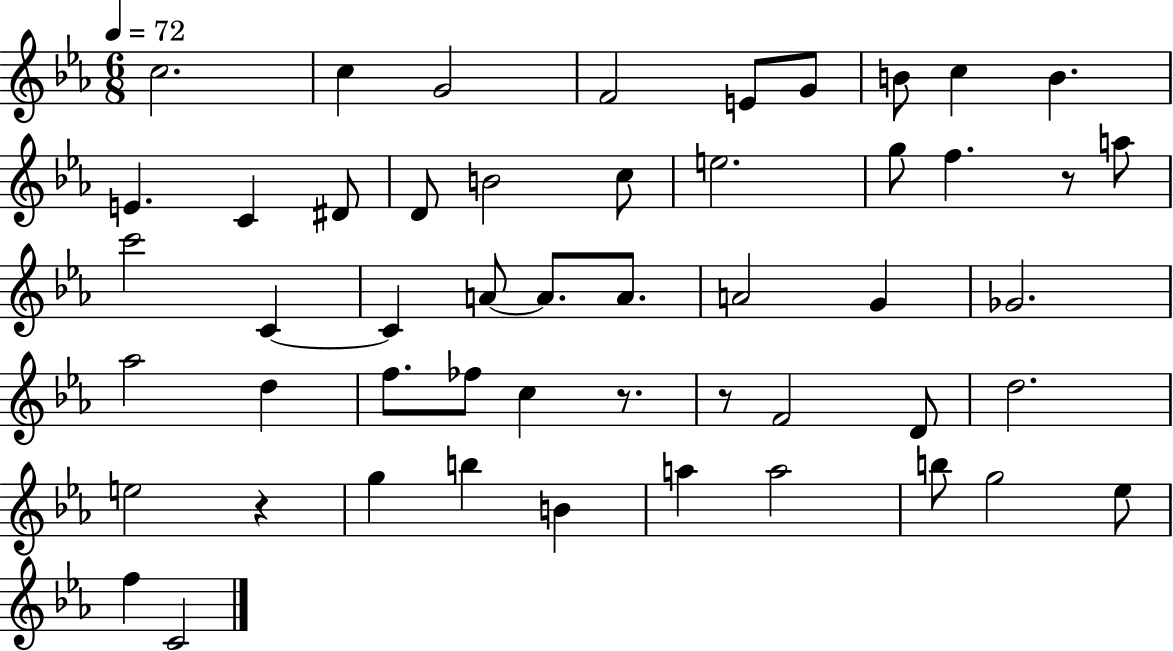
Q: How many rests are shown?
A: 4